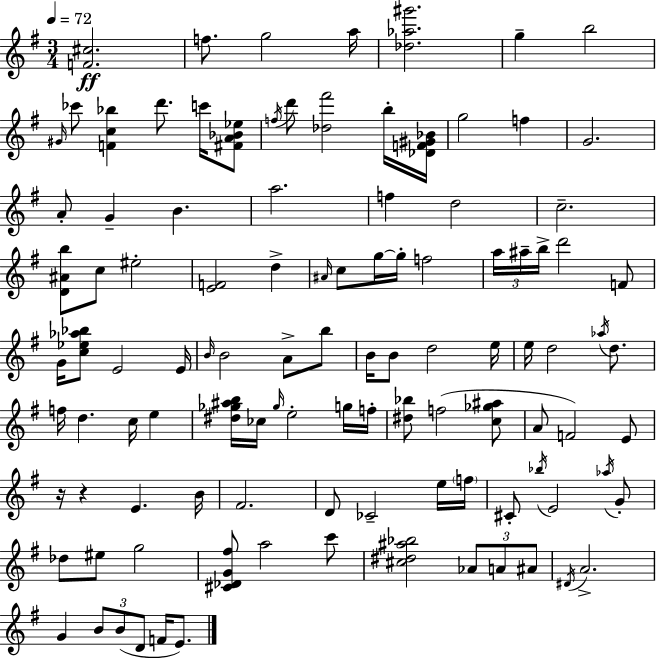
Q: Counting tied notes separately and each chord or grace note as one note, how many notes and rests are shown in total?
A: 107